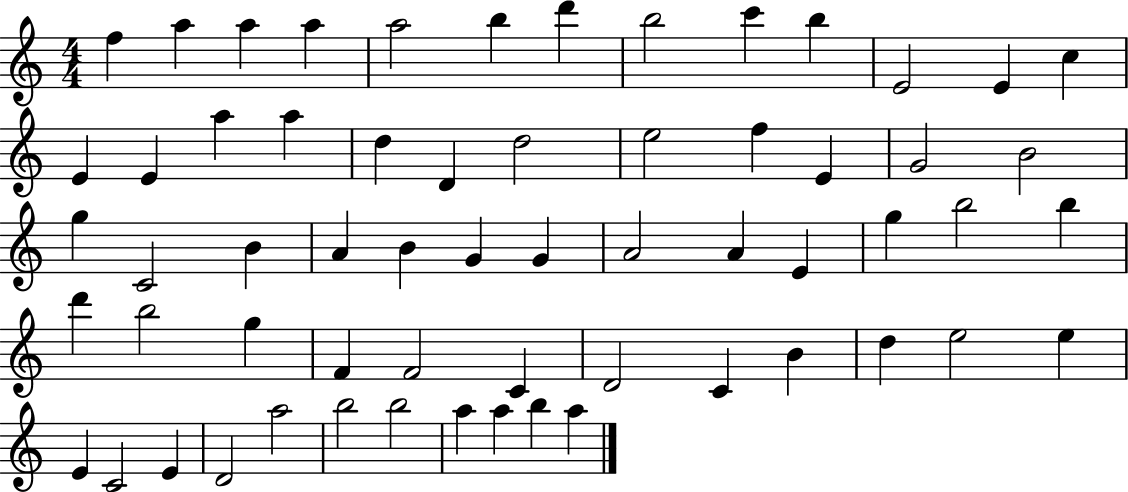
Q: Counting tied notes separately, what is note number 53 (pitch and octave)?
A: E4